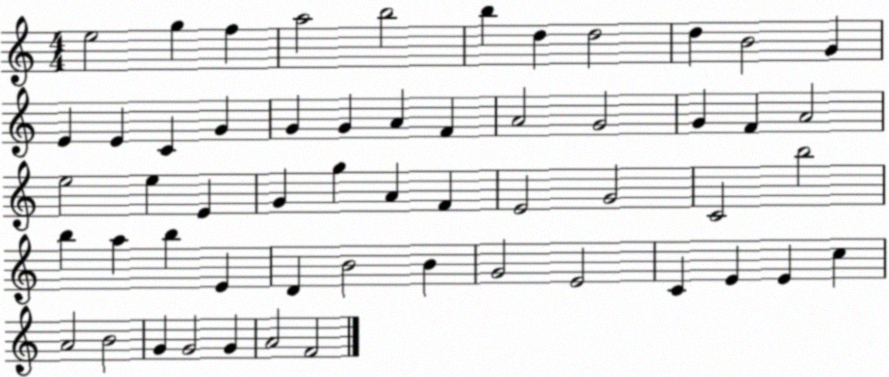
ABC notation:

X:1
T:
M:4/4
L:1/8
K:C
e4 g2 f2 | a4 b4 | b2 d2 d4 | d2 B4 G2 |
E2 E2 C2 G2 | G2 G2 A2 F2 | A4 G4 | G2 F2 A4 |
e4 e2 E2 | G2 g2 A2 F2 | E4 G4 | C4 b4 |
b2 a2 b2 E2 | D2 B4 B2 | G4 E4 | C2 E2 E2 c2 |
A4 B4 | G2 G4 G2 | A4 F4 |]